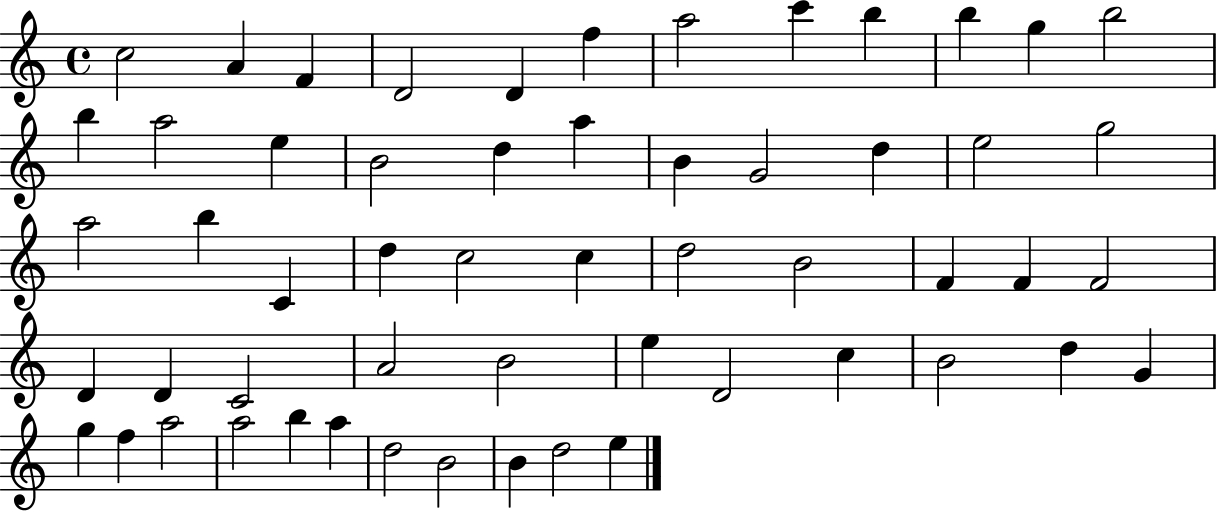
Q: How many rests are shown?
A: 0